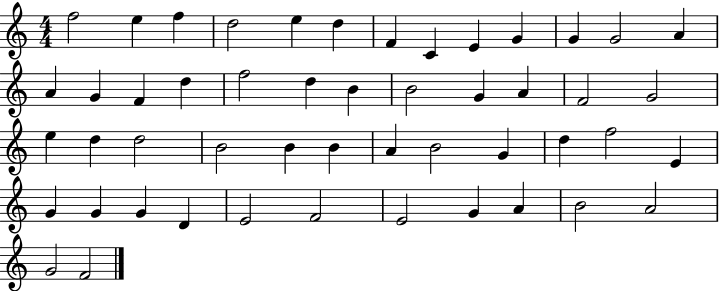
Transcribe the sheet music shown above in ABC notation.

X:1
T:
M:4/4
L:1/8
K:C
f4 e2 f2 | d4 e2 d2 | F2 C2 E2 G2 | G2 G4 A2 |
A2 G2 F2 d2 | f4 d2 B2 | B4 G2 A2 | F4 G4 |
e2 d2 d4 | B4 B2 B2 | A2 B4 G2 | d2 f4 E2 |
G2 G2 G2 D2 | E4 F4 | E4 G2 A2 | B4 A4 |
G4 F4 |]